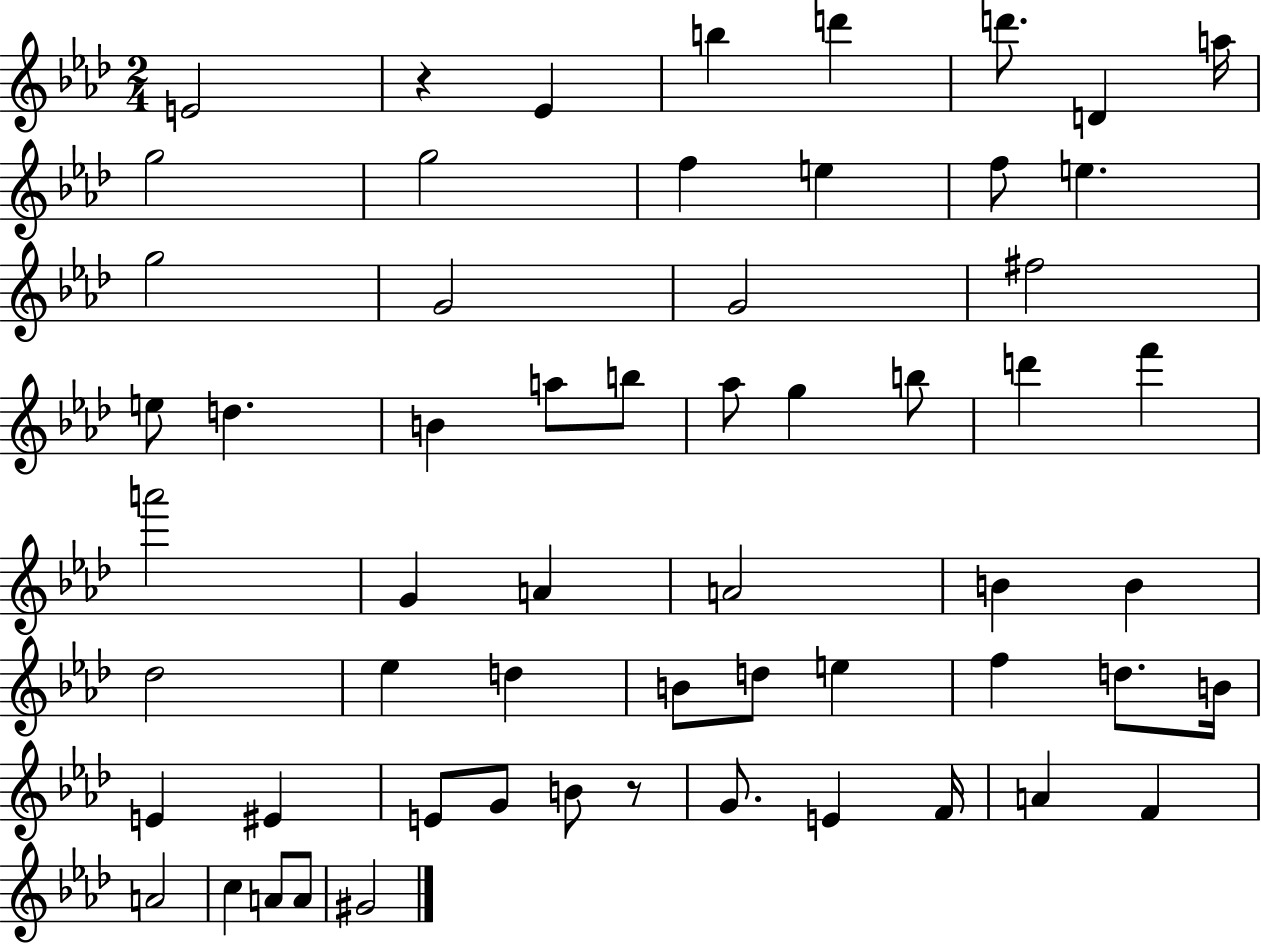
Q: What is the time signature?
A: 2/4